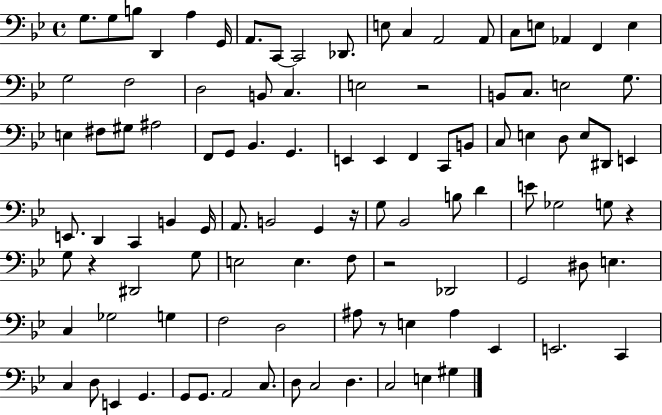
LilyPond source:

{
  \clef bass
  \time 4/4
  \defaultTimeSignature
  \key bes \major
  g8. g8 b8 d,4 a4 g,16 | a,8. c,8~ c,2 des,8. | e8 c4 a,2 a,8 | c8 e8 aes,4 f,4 e4 | \break g2 f2 | d2 b,8 c4. | e2 r2 | b,8 c8. e2 g8. | \break e4 fis8 gis8 ais2 | f,8 g,8 bes,4. g,4. | e,4 e,4 f,4 c,8 b,8 | c8 e4 d8 e8 dis,8 e,4 | \break e,8. d,4 c,4 b,4 g,16 | a,8. b,2 g,4 r16 | g8 bes,2 b8 d'4 | e'8 ges2 g8 r4 | \break g8 r4 dis,2 g8 | e2 e4. f8 | r2 des,2 | g,2 dis8 e4. | \break c4 ges2 g4 | f2 d2 | ais8 r8 e4 ais4 ees,4 | e,2. c,4 | \break c4 d8 e,4 g,4. | g,8 g,8. a,2 c8. | d8 c2 d4. | c2 e4 gis4 | \break \bar "|."
}